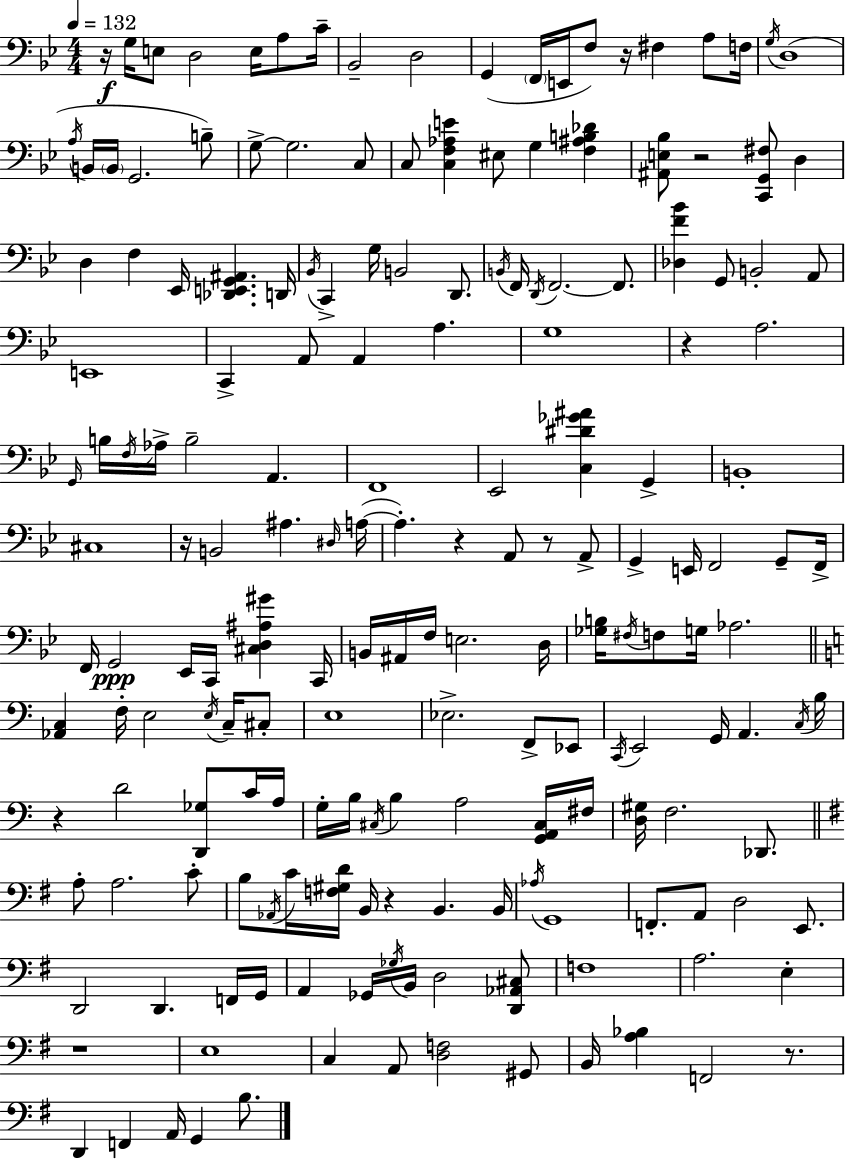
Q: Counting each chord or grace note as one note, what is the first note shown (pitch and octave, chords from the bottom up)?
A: G3